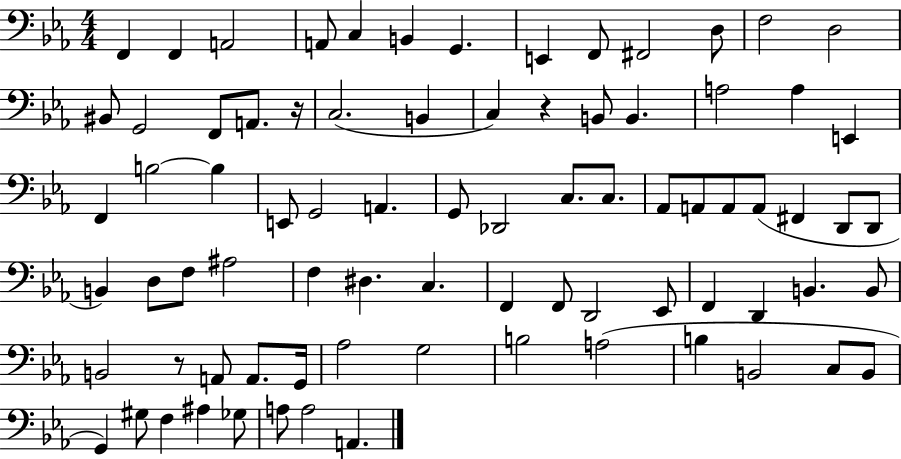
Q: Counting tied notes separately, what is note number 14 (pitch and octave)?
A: B#2